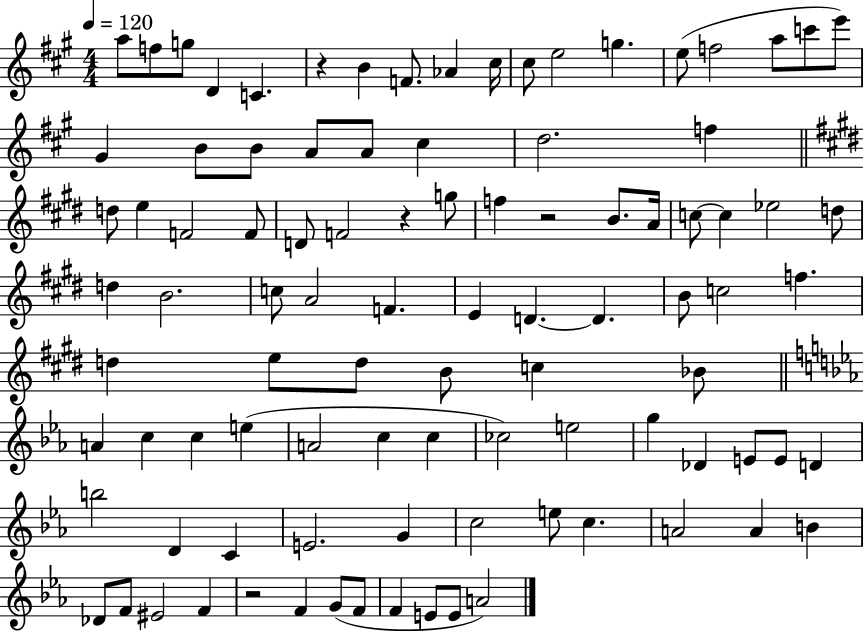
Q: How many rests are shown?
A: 4